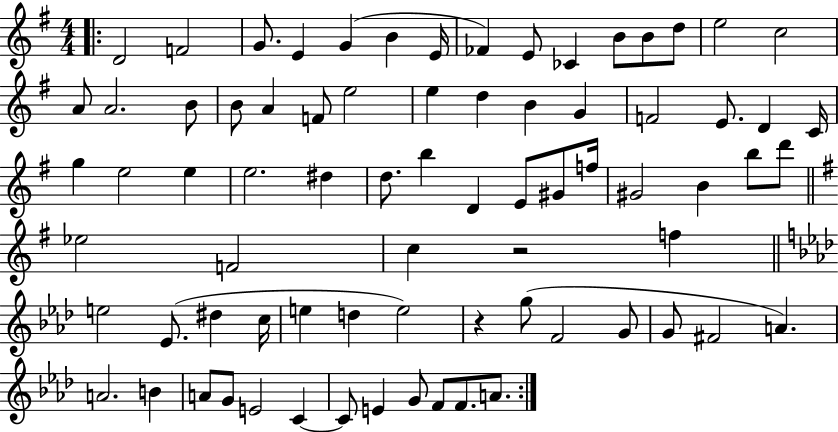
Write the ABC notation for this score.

X:1
T:
M:4/4
L:1/8
K:G
|: D4 =F4 | G3/2 E2 (G2 B2 E/2 | _F2) E _C2 B B d | e4 c4 |
A A6 B | B A2 =F e4 | e2 d2 B2 G2 | =F4 E3/2 D2 C/2 |
g2 e4 e2 | e6 ^d2 | d3/2 b2 D2 E ^G =f/2 | ^G4 B2 b d' ||
K:G
_e4 =F4 | c2 z4 =f2 ||
K:Ab
=e4 (_E3/2 ^d2 c/2 | =e2 =d2 =e4) | z2 (g F4 G | G ^F4 =A3) |
=A6 =B2 | =A G =E4 C2- | C =E2 G F F3/2 =A3/2 :|